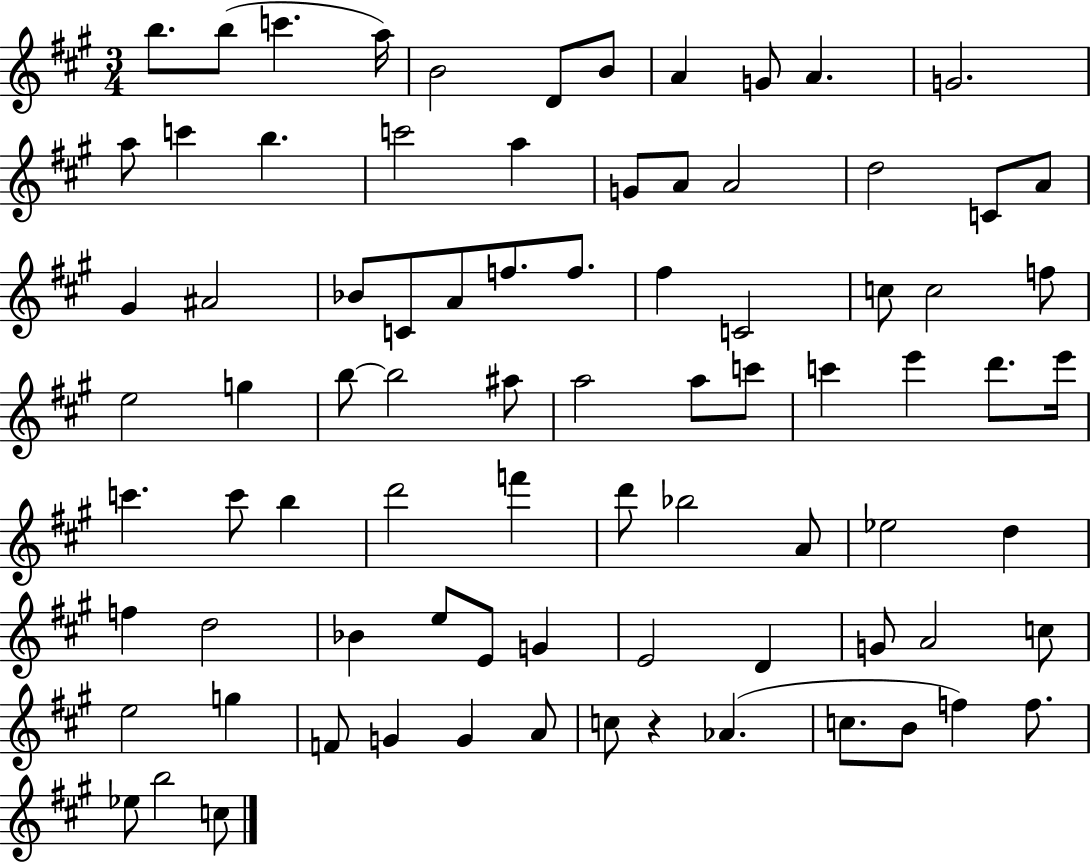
{
  \clef treble
  \numericTimeSignature
  \time 3/4
  \key a \major
  b''8. b''8( c'''4. a''16) | b'2 d'8 b'8 | a'4 g'8 a'4. | g'2. | \break a''8 c'''4 b''4. | c'''2 a''4 | g'8 a'8 a'2 | d''2 c'8 a'8 | \break gis'4 ais'2 | bes'8 c'8 a'8 f''8. f''8. | fis''4 c'2 | c''8 c''2 f''8 | \break e''2 g''4 | b''8~ b''2 ais''8 | a''2 a''8 c'''8 | c'''4 e'''4 d'''8. e'''16 | \break c'''4. c'''8 b''4 | d'''2 f'''4 | d'''8 bes''2 a'8 | ees''2 d''4 | \break f''4 d''2 | bes'4 e''8 e'8 g'4 | e'2 d'4 | g'8 a'2 c''8 | \break e''2 g''4 | f'8 g'4 g'4 a'8 | c''8 r4 aes'4.( | c''8. b'8 f''4) f''8. | \break ees''8 b''2 c''8 | \bar "|."
}